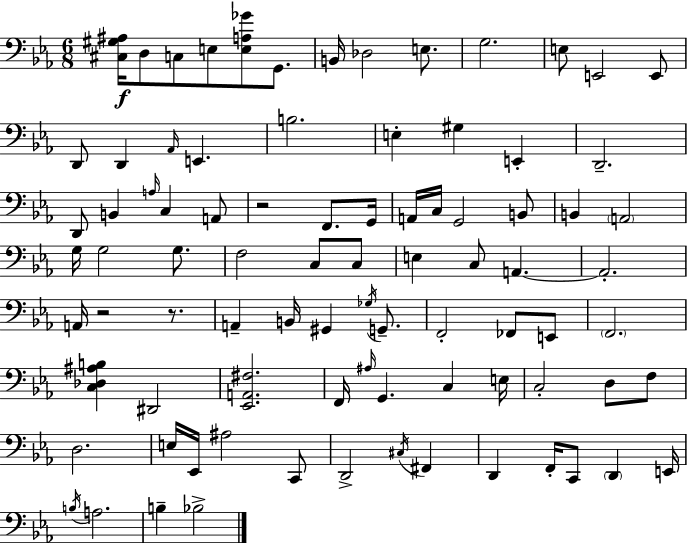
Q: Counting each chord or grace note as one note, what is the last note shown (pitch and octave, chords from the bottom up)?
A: Bb3